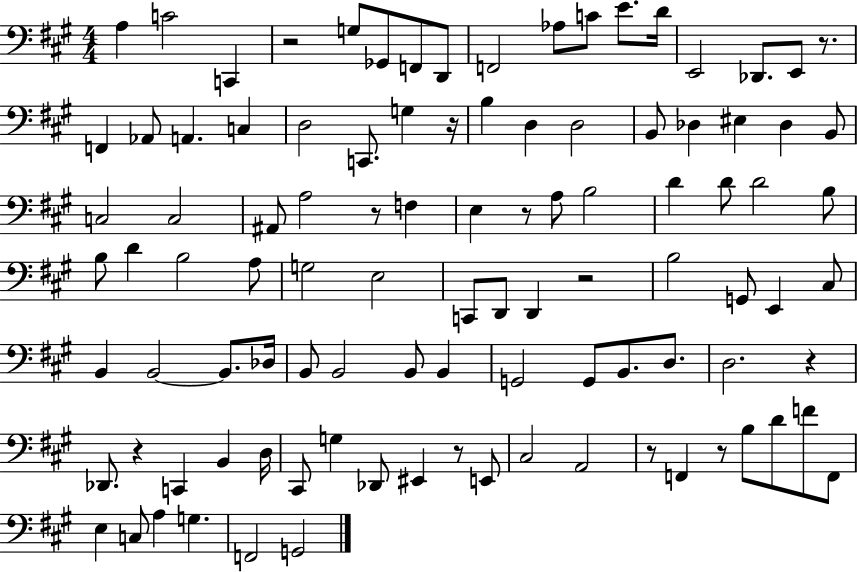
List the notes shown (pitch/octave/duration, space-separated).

A3/q C4/h C2/q R/h G3/e Gb2/e F2/e D2/e F2/h Ab3/e C4/e E4/e. D4/s E2/h Db2/e. E2/e R/e. F2/q Ab2/e A2/q. C3/q D3/h C2/e. G3/q R/s B3/q D3/q D3/h B2/e Db3/q E#3/q Db3/q B2/e C3/h C3/h A#2/e A3/h R/e F3/q E3/q R/e A3/e B3/h D4/q D4/e D4/h B3/e B3/e D4/q B3/h A3/e G3/h E3/h C2/e D2/e D2/q R/h B3/h G2/e E2/q C#3/e B2/q B2/h B2/e. Db3/s B2/e B2/h B2/e B2/q G2/h G2/e B2/e. D3/e. D3/h. R/q Db2/e. R/q C2/q B2/q D3/s C#2/e G3/q Db2/e E#2/q R/e E2/e C#3/h A2/h R/e F2/q R/e B3/e D4/e F4/e F2/e E3/q C3/e A3/q G3/q. F2/h G2/h